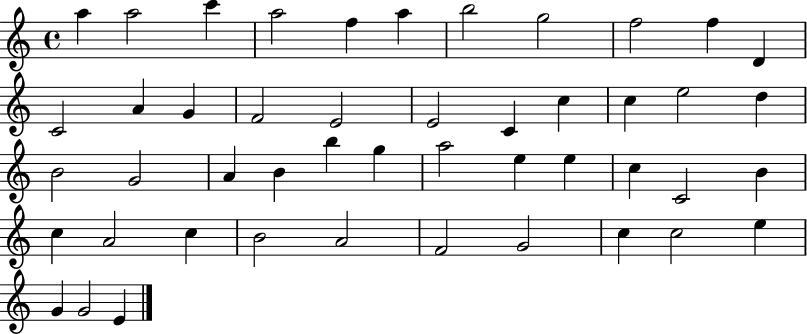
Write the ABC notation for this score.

X:1
T:
M:C
L:1/8
K:C
a2 a4 c'2 | a4 f2 a2 | b4 g4 | f4 f2 D2 |
C4 A2 G2 | F4 E4 | E4 C2 c2 | c2 e4 d2 |
B4 G4 | A2 B2 b2 g2 | a4 e2 e2 | c2 C4 B2 |
c2 A4 c2 | B4 A4 | F4 G4 | c2 c4 e2 |
G2 G4 E2 |]